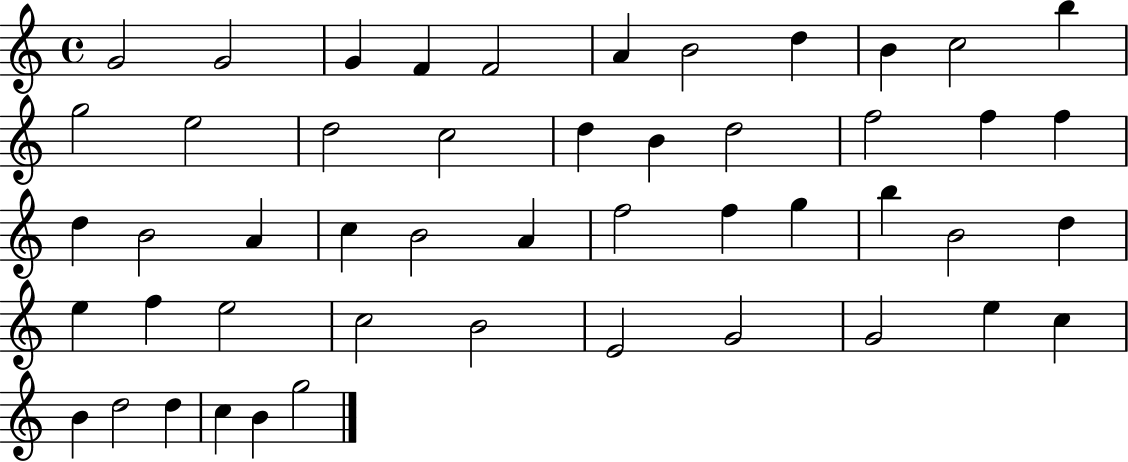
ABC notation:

X:1
T:
M:C
L:1/8
K:C
G4 G4 | G2 F2 F4 | A2 B4 d2 | B2 c4 b2 |
g4 e4 | d4 c4 | d2 B2 d4 | f4 f2 f2 |
d2 B4 A2 | c2 B4 A2 | f4 f2 g2 | b2 B4 d2 |
e2 f2 e4 | c4 B4 | E4 G4 | G4 e2 c2 |
B2 d4 d2 | c2 B2 g4 |]